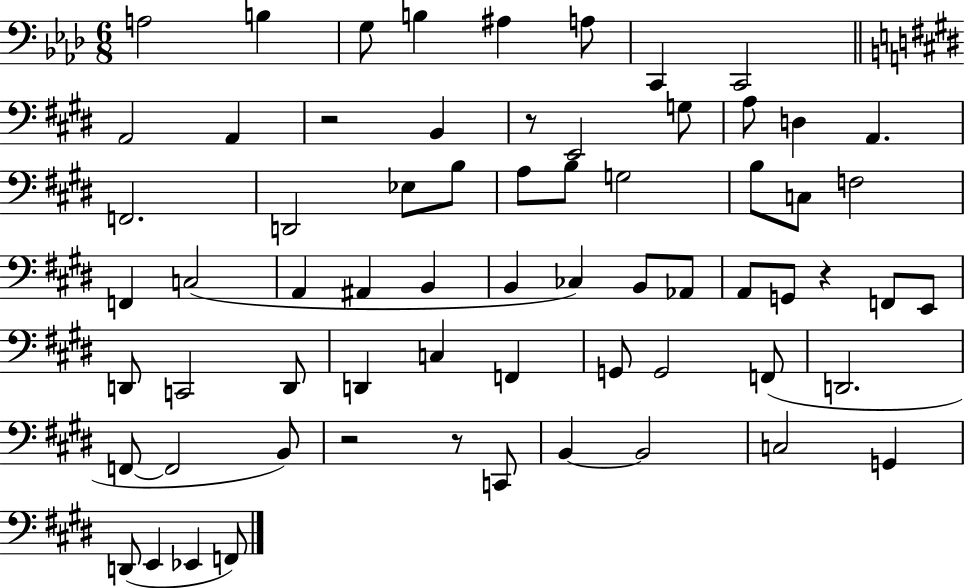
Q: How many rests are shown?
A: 5